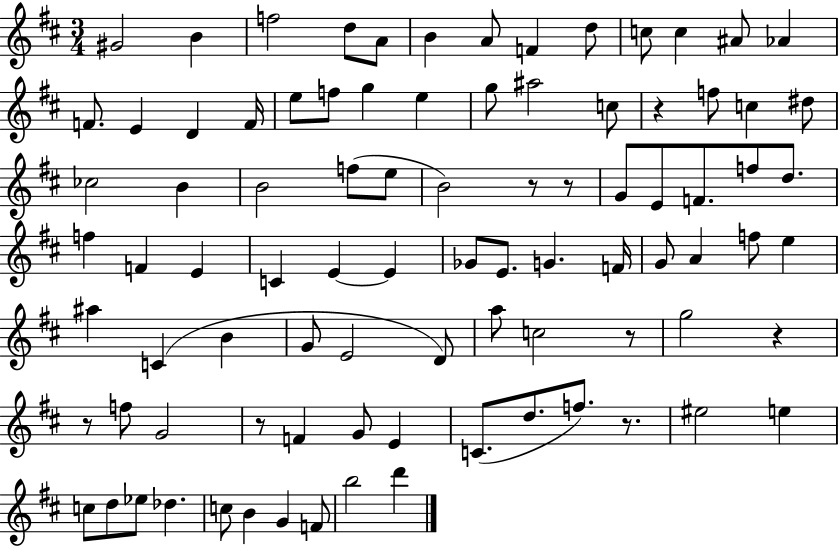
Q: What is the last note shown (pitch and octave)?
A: D6